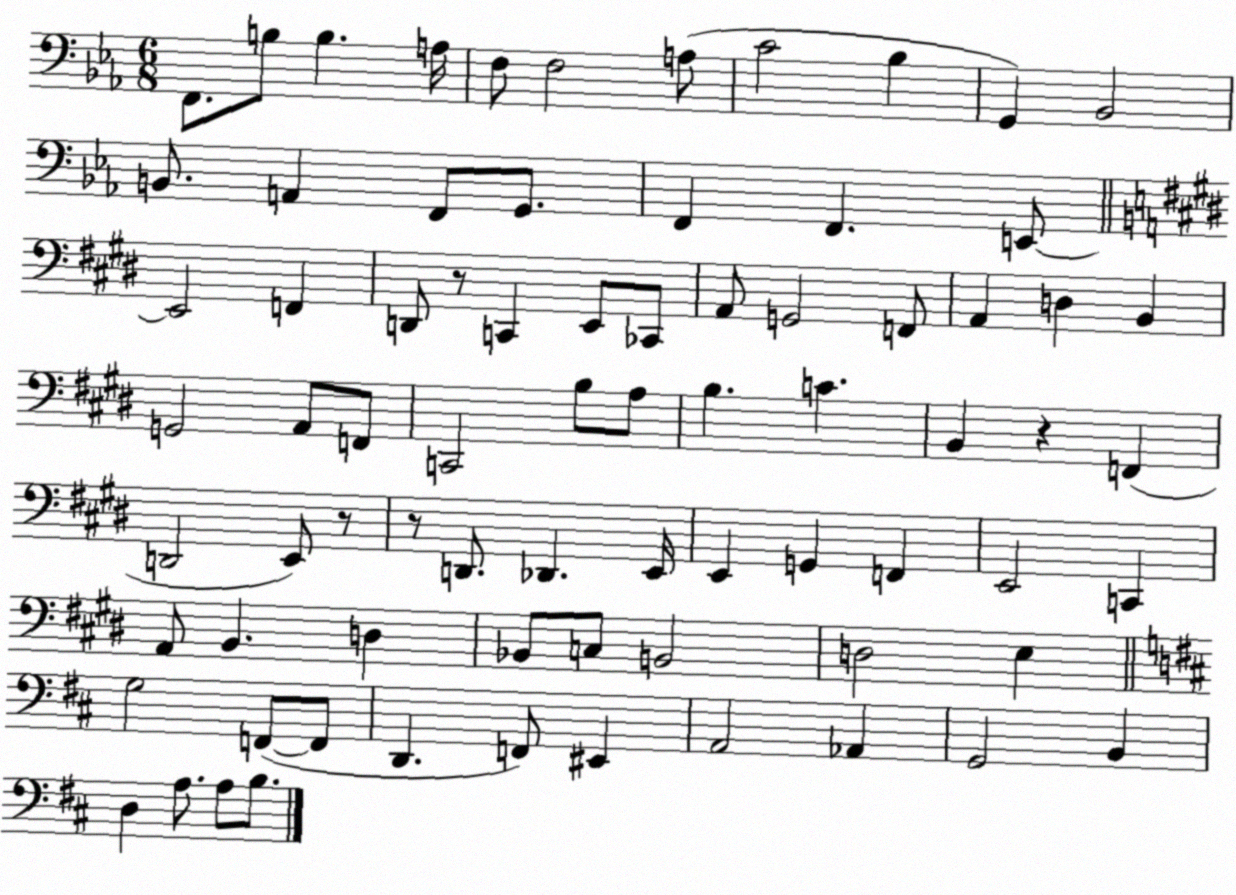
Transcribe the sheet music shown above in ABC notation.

X:1
T:
M:6/8
L:1/8
K:Eb clef=bass
F,,3/2 =B, =B,3 =A,/2 | F, F,4 (=A, | C4 B,2 | G,,2) B,,4 |
=B,,3/2 =A,,2 F,, G,,3/2 | F,,2 F,,3 =E,,- ||
K:E clef=bass
E,,4 =F,,2 | =D,, z =C,,2 E,, _C,, | A,, =G,,4 =F,, | A,,2 =D,2 B,,2 |
=G,,4 A,, =F,, | =C,,4 B, A, | B,3 =C3 | B,,2 z2 (=F,,2 |
=D,,4 E,,) z | z =D,,3/2 _D,,3 E,,/2 | E,,2 =G,,2 =F,,2 | E,,4 =C,,2 |
A,, B,,3 =D,2 | _B,, =C, =B,,4 | =D,4 E,2 ||
K:D clef=bass
G,4 (=F,,- =F,, | D,,3 =F,,) ^E,,2 | A,,4 _A,,2 | G,,4 B,,2 |
D,2 A,3/2 A, B,3/2 |]